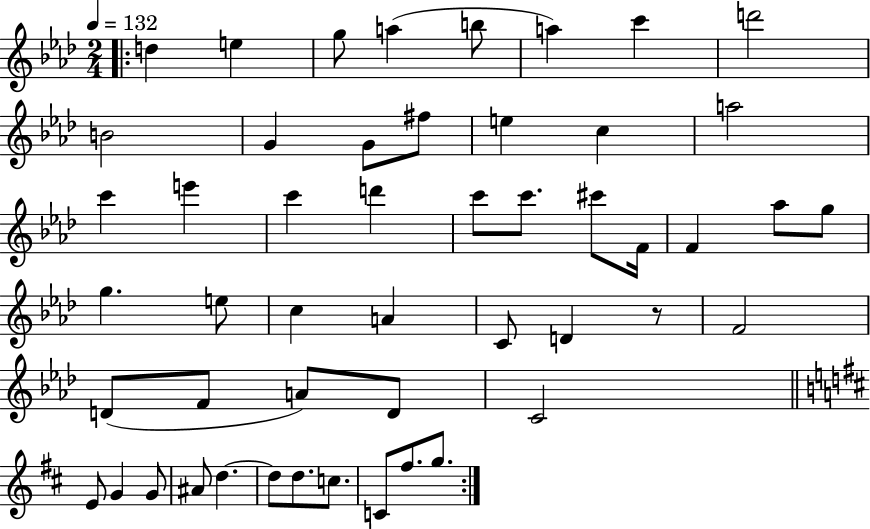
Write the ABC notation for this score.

X:1
T:
M:2/4
L:1/8
Q:1/4=132
K:Ab
|: =d2 =e2 | g (=a2 =b | =a2) c'2 | =d'4 |
=B4 | G2 G ^f | =e2 c2 | =a4 |
c'2 =e'2 | c'2 =d'2 | c' c'3/2 ^c' F/2 | F2 a g |
g3 =e | c2 =A2 | C =D2 z | F4 |
(=D F =A) =D | C4 ||
K:Bm
E G2 G | ^A d3- | d d3/2 =c3/2 | =C f3/2 g3/2 :|